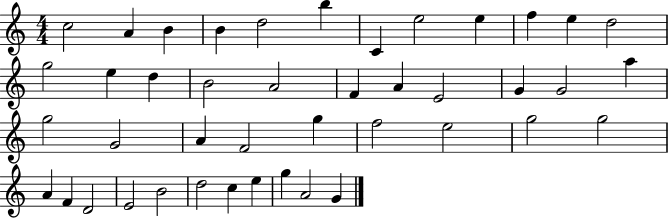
{
  \clef treble
  \numericTimeSignature
  \time 4/4
  \key c \major
  c''2 a'4 b'4 | b'4 d''2 b''4 | c'4 e''2 e''4 | f''4 e''4 d''2 | \break g''2 e''4 d''4 | b'2 a'2 | f'4 a'4 e'2 | g'4 g'2 a''4 | \break g''2 g'2 | a'4 f'2 g''4 | f''2 e''2 | g''2 g''2 | \break a'4 f'4 d'2 | e'2 b'2 | d''2 c''4 e''4 | g''4 a'2 g'4 | \break \bar "|."
}